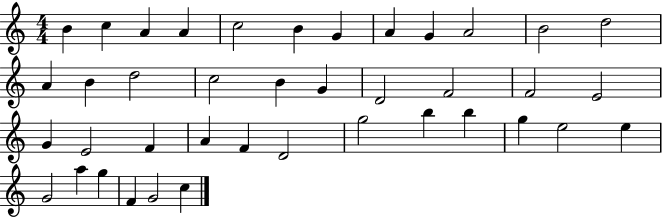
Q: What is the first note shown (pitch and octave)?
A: B4